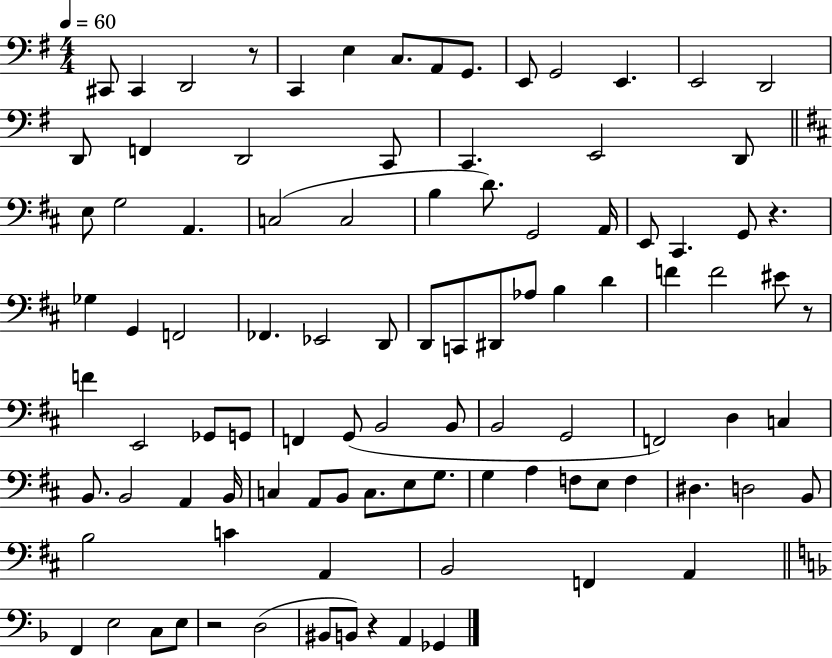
{
  \clef bass
  \numericTimeSignature
  \time 4/4
  \key g \major
  \tempo 4 = 60
  cis,8 cis,4 d,2 r8 | c,4 e4 c8. a,8 g,8. | e,8 g,2 e,4. | e,2 d,2 | \break d,8 f,4 d,2 c,8 | c,4. e,2 d,8 | \bar "||" \break \key b \minor e8 g2 a,4. | c2( c2 | b4 d'8.) g,2 a,16 | e,8 cis,4. g,8 r4. | \break ges4 g,4 f,2 | fes,4. ees,2 d,8 | d,8 c,8 dis,8 aes8 b4 d'4 | f'4 f'2 eis'8 r8 | \break f'4 e,2 ges,8 g,8 | f,4 g,8( b,2 b,8 | b,2 g,2 | f,2) d4 c4 | \break b,8. b,2 a,4 b,16 | c4 a,8 b,8 c8. e8 g8. | g4 a4 f8 e8 f4 | dis4. d2 b,8 | \break b2 c'4 a,4 | b,2 f,4 a,4 | \bar "||" \break \key f \major f,4 e2 c8 e8 | r2 d2( | bis,8 b,8) r4 a,4 ges,4 | \bar "|."
}